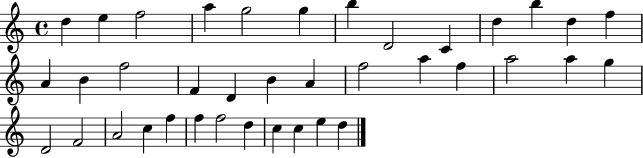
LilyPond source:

{
  \clef treble
  \time 4/4
  \defaultTimeSignature
  \key c \major
  d''4 e''4 f''2 | a''4 g''2 g''4 | b''4 d'2 c'4 | d''4 b''4 d''4 f''4 | \break a'4 b'4 f''2 | f'4 d'4 b'4 a'4 | f''2 a''4 f''4 | a''2 a''4 g''4 | \break d'2 f'2 | a'2 c''4 f''4 | f''4 f''2 d''4 | c''4 c''4 e''4 d''4 | \break \bar "|."
}